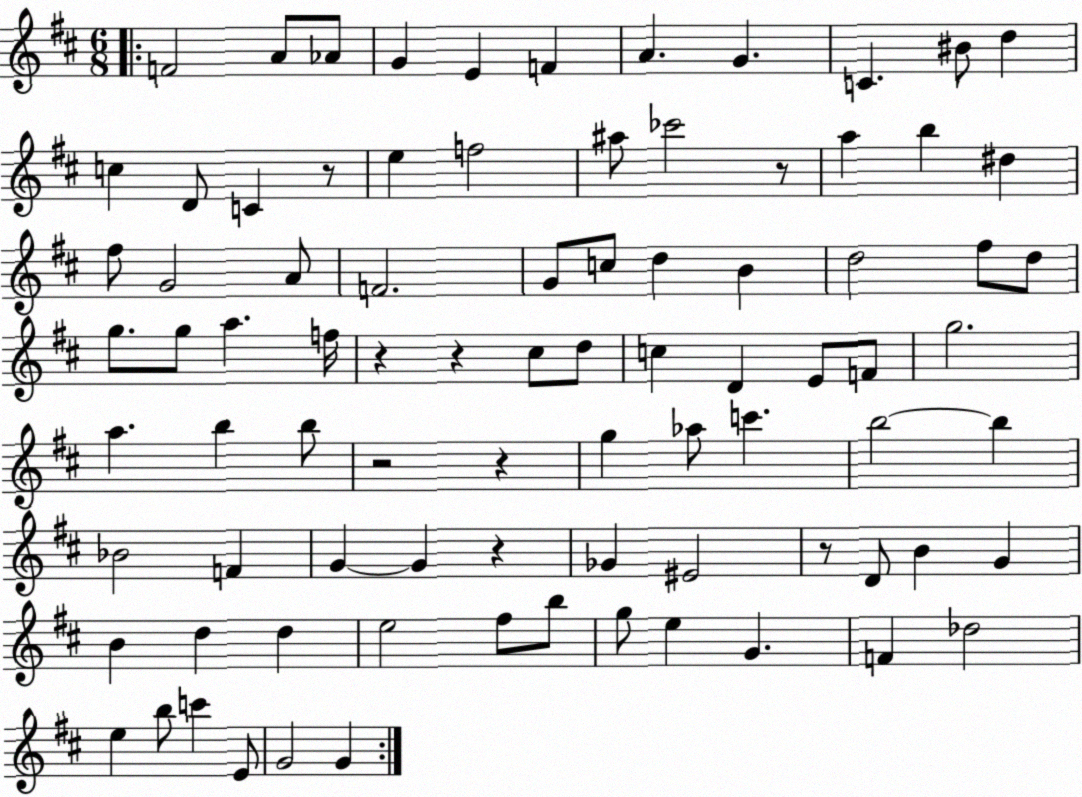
X:1
T:
M:6/8
L:1/8
K:D
|: =F4 A _A | G2 E2 =F2 | A3 G3 | =C3 ^B d2 |
=c2 D =C2 z | e2 =f4 | ^a _c'4 z | a2 b2 ^d2 |
f G4 A | =F6 | G =c d2 B2 | d4 f d |
g3/2 g a3 =f/2 | z2 z2 c d | =c2 D2 E =F | g6 |
a3 b2 b | z4 z2 | g2 _a =c'3 | b4- b2 |
_B4 =F2 | G2- G2 z2 | _G2 ^E4 | z D B2 G2 |
B2 d2 d2 | e4 f b | g e2 G3 | =F2 _d4 |
e2 b =c'2 E | G4 G2 :|